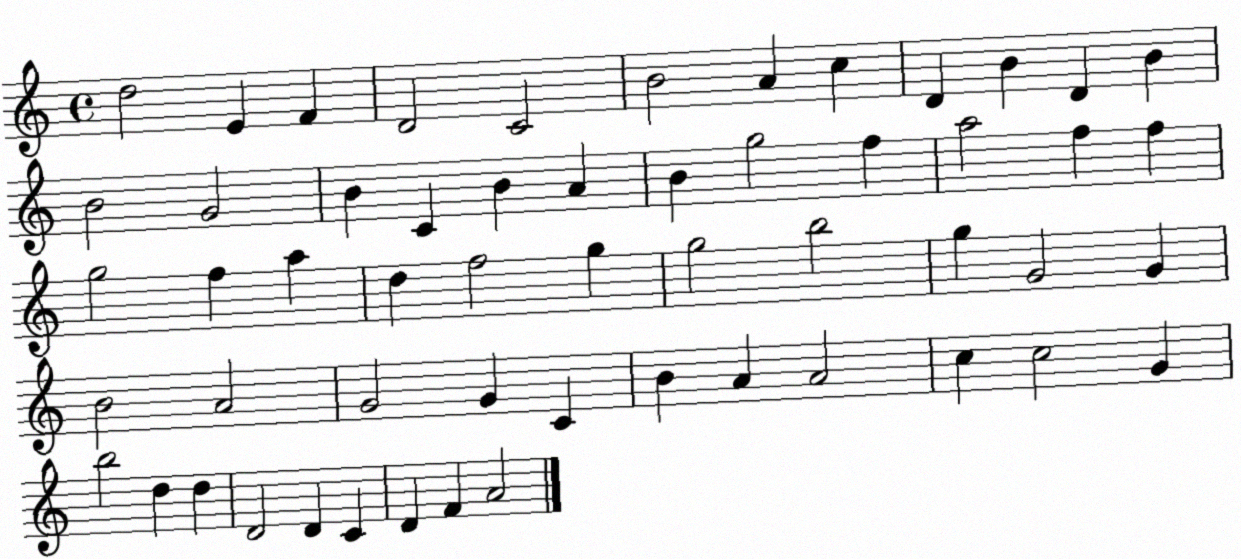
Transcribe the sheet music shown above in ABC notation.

X:1
T:
M:C
L:1/8
K:C
d4 E2 F2 | D4 C4 | B4 A2 c2 | D2 B2 D2 B2 |
B4 G4 | B2 C2 B2 A2 | B2 g4 f2 | a4 f2 f2 |
g4 f2 a2 | d2 f4 g2 | g4 b4 | g2 G4 G2 |
B4 A4 | G4 G2 C2 | B2 A2 A4 | c2 c4 G2 |
b4 d2 d2 | D4 D2 C2 | D2 F2 A4 |]